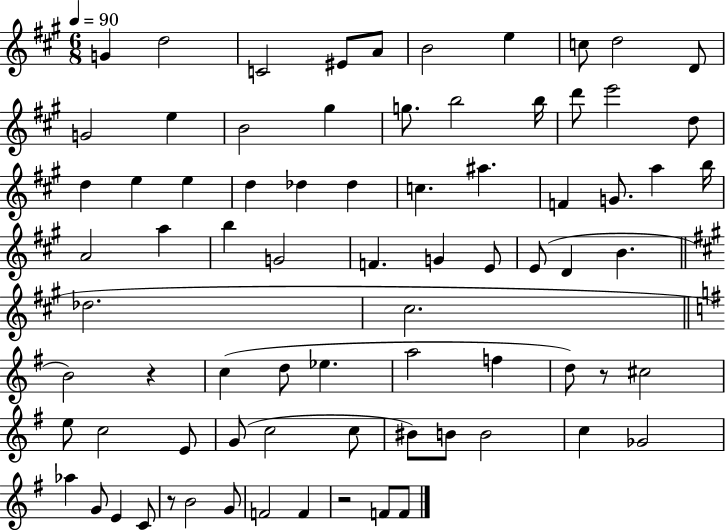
X:1
T:
M:6/8
L:1/8
Q:1/4=90
K:A
=G2 d4 | =C4 ^E A | B4 e2 | =c d4 D |
=G4 e2 | B4 g2 | =g3/2 b4 b/2 | d' e'4 d |
d2 e2 e2 | d2 _d2 _d2 | =c3 ^a3 | =F2 =G3/2 a2 b/2 |
A4 a2 | b2 =G4 | =F3 =G2 E | (E D2 B3 ||
K:A
_d6 | c6 ||
K:G
B4) z2 | (c2 d _e3 | a4 =f2 | d) z ^c4 |
e c4 E | (G c4 c | ^B) =B =B4 | c2 _G4 |
_a2 G E2 C | z B4 G | =F4 =F2 | z4 =F =F |]